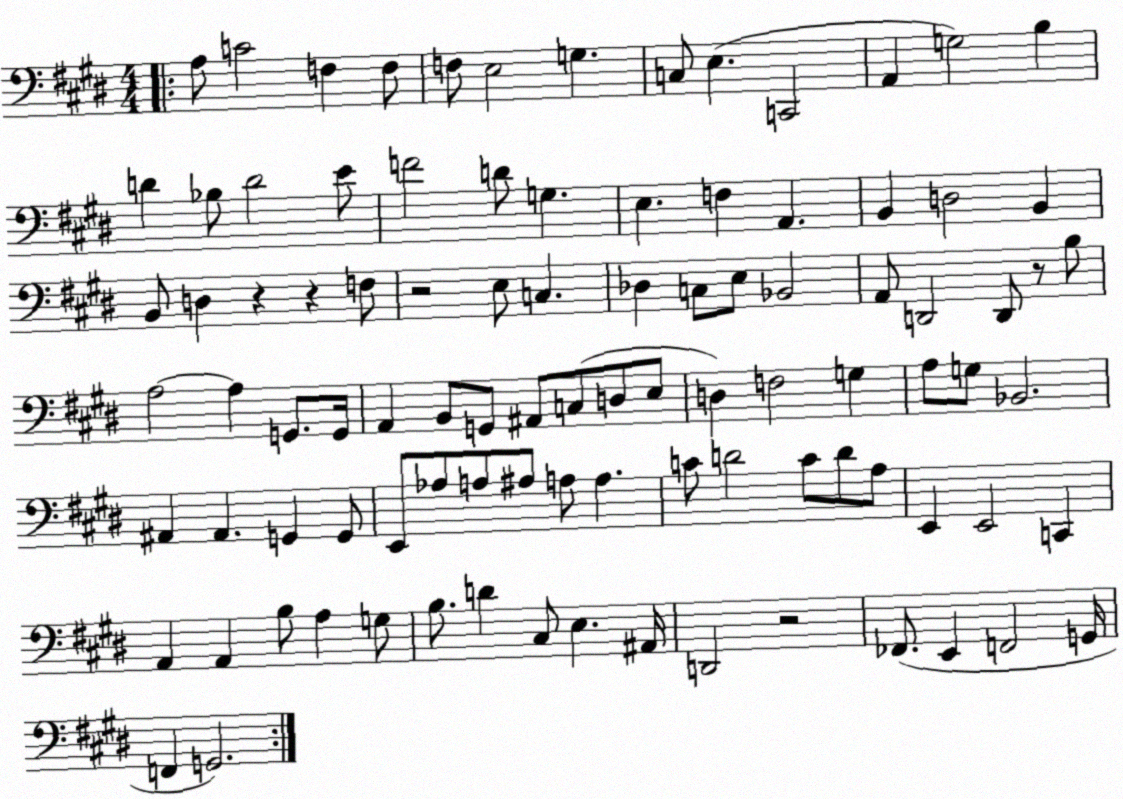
X:1
T:
M:4/4
L:1/8
K:E clef=bass
|: A, =C4 =F,2 =F, | =F, E,4 =G,3 | =C, (E,3 =C,,4 | A,,2 =G,4) B,2 |
=D2 _B, =D4 E | =F4 =D =G,3 | E,3 =F,2 A,,3 | B,,2 =D,4 B,,2 |
B,, =D,2 z2 z2 =F, | z4 E, =C,3 | _D,2 =C, E, _B,,4 | A,, =D,,4 =D,, z B, |
A,4- A,2 =G,,3/2 =G,,/2 | A,,2 B,, =G,, ^A,, (=C, =D, E, | =D,2) =F,4 =G,2 | A, =G, _B,,6 |
^A,,2 ^A,,3 =G,,2 =G,, | E,, _A, =A, ^A, =A, =A,3 | =C =D4 =C =D A, | E,,2 E,,4 =C,,2 |
A,,2 A,,2 B, A,2 =G, | B,3/2 =D2 C, E,3 ^A,,/2 | =D,,4 z4 | (_F,,3/2 E,,2 =F,,4 =G,,/2 |
=F,,2 =G,,6) :|